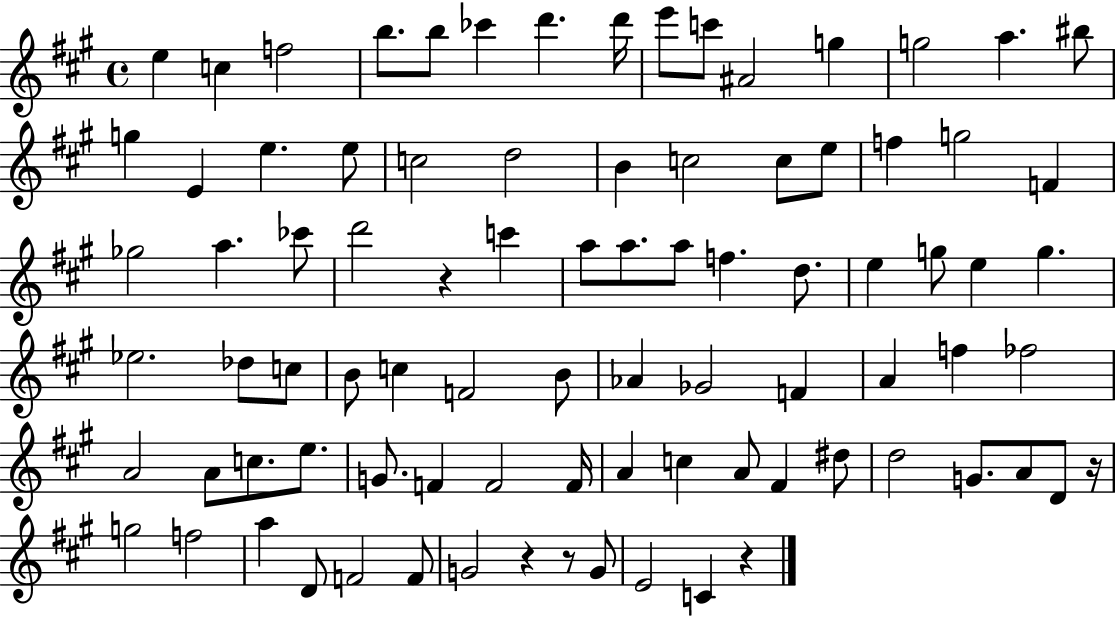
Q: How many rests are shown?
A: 5